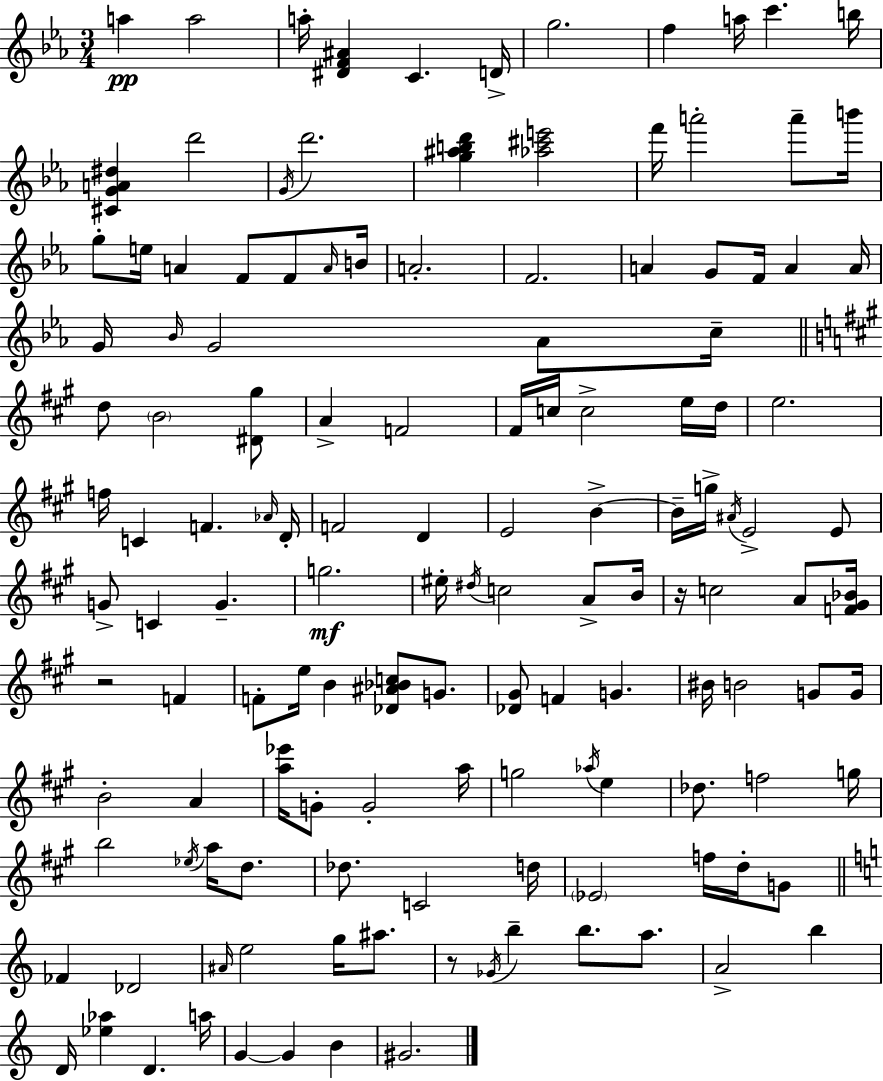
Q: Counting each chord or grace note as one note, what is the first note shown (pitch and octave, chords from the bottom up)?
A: A5